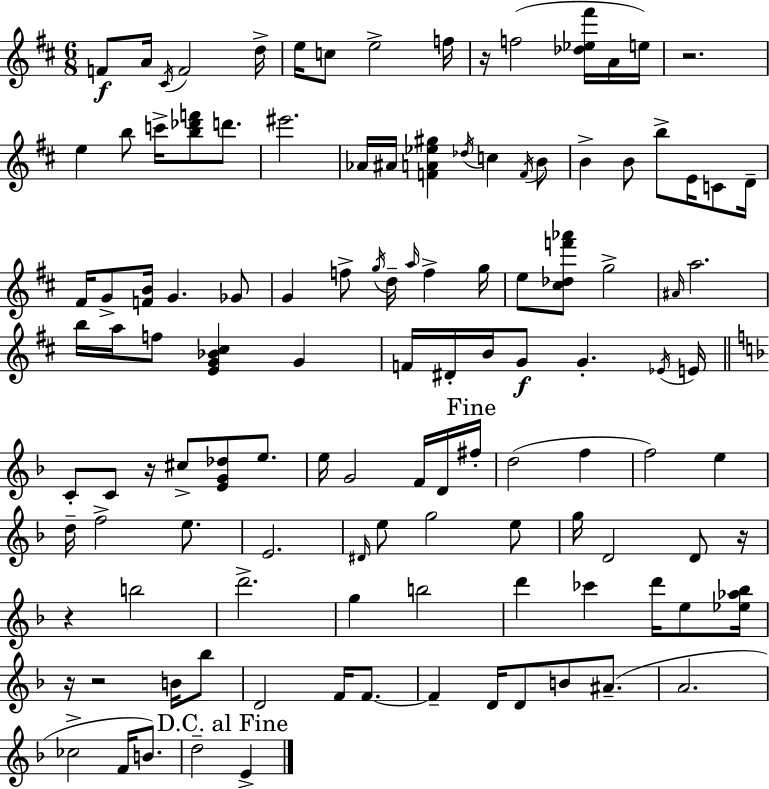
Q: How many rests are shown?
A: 7